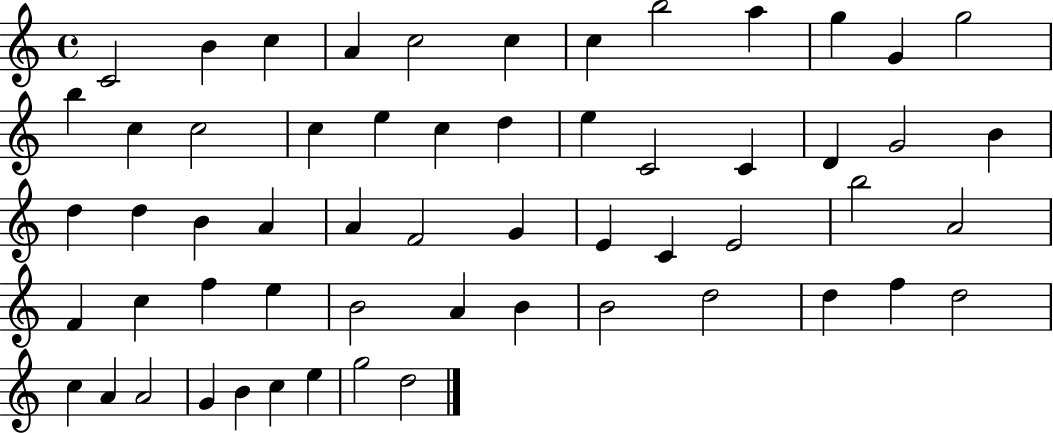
C4/h B4/q C5/q A4/q C5/h C5/q C5/q B5/h A5/q G5/q G4/q G5/h B5/q C5/q C5/h C5/q E5/q C5/q D5/q E5/q C4/h C4/q D4/q G4/h B4/q D5/q D5/q B4/q A4/q A4/q F4/h G4/q E4/q C4/q E4/h B5/h A4/h F4/q C5/q F5/q E5/q B4/h A4/q B4/q B4/h D5/h D5/q F5/q D5/h C5/q A4/q A4/h G4/q B4/q C5/q E5/q G5/h D5/h